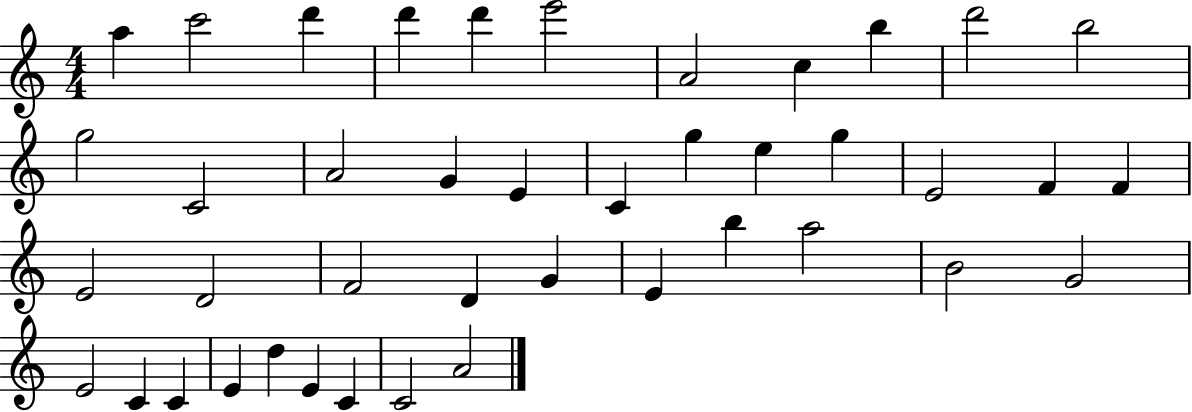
X:1
T:
M:4/4
L:1/8
K:C
a2 c'4 d'2 | d'2 d'2 e'4 | A4 c2 b2 | d'4 b4 |
g4 C4 | A4 G2 E2 | C2 g2 e2 g2 | E4 F2 F2 |
E4 D4 | F4 D2 G2 | E2 b2 a4 | B4 G4 |
E4 C2 C2 | E2 d2 E2 C2 | C4 A4 |]